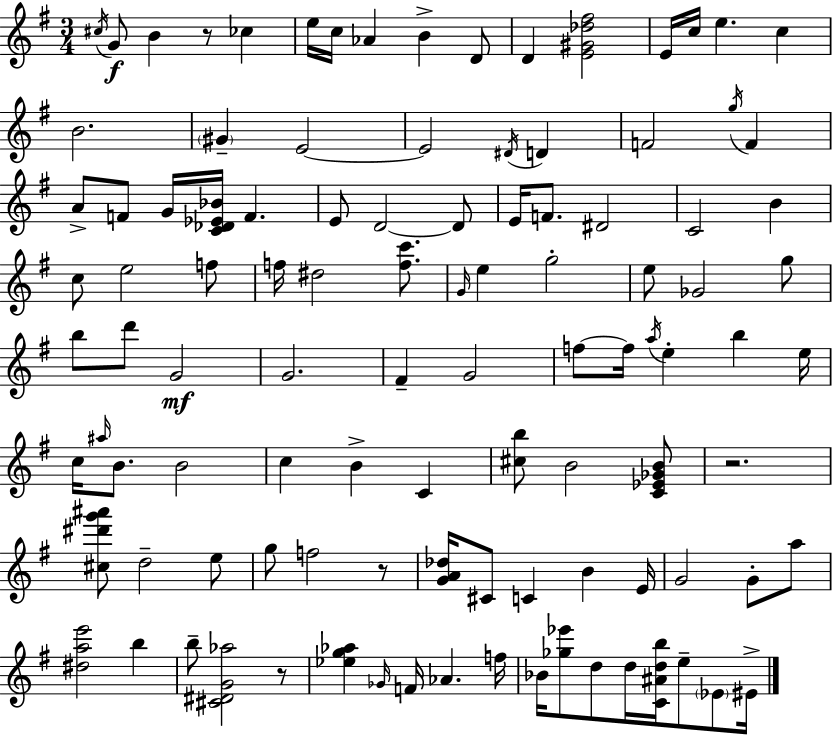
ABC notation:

X:1
T:
M:3/4
L:1/8
K:Em
{/^c/2} !f!G B2 z _c2 | e/2 c/2 _A2 !accent!B2 D | D2 [E^G_df]4 | E/2 c/2 e3 c2 |
B6 | !tenuto!^G2 E4- | E4 {/^D/2} =D2 | =F4 {/g/2} =F2 |
!accent!A =F G/2 [C_D_E_B]/2 =F3 | E D4- D | E/2 =F3/2 ^D4 | C4 B2 |
c e4 =f | =f/2 ^d4 [=fc']3/2 | {G/2} e2 .g4 | e _G4 =g |
b d' !mf!G4 | G6 | !tenuto!F2 G4 | =f- =f/2 {/a/2} .e2 b2 e/2 |
c/2 {^a/2} B3/2 B4 | c2 !accent!B2 C2 | [^cb] B4 [=C_E_GB] | z6 |
[^c^d'g'^a'] !tenuto!=d4 e | g =f4 z | [GA_d]/2 ^C =C2 B2 E/2 | G4 .G a |
[^dae']4 b2 | !tenuto!b [^C^DG_a]4 z | [_eg_a]2 {_G/2} =F/2 _A3 =f/2 | _B/2 [_g_e'] d d/2 [C^Ad=b]/2 !tenuto!=e _E !accent!^E/2 |]